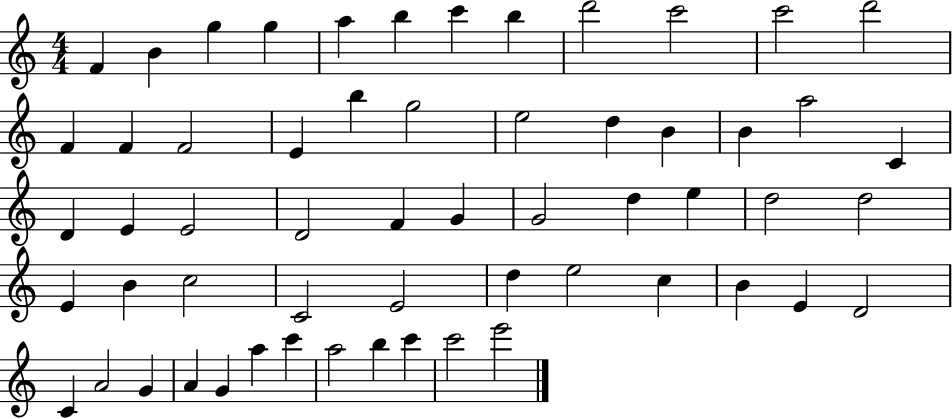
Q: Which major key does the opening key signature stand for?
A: C major